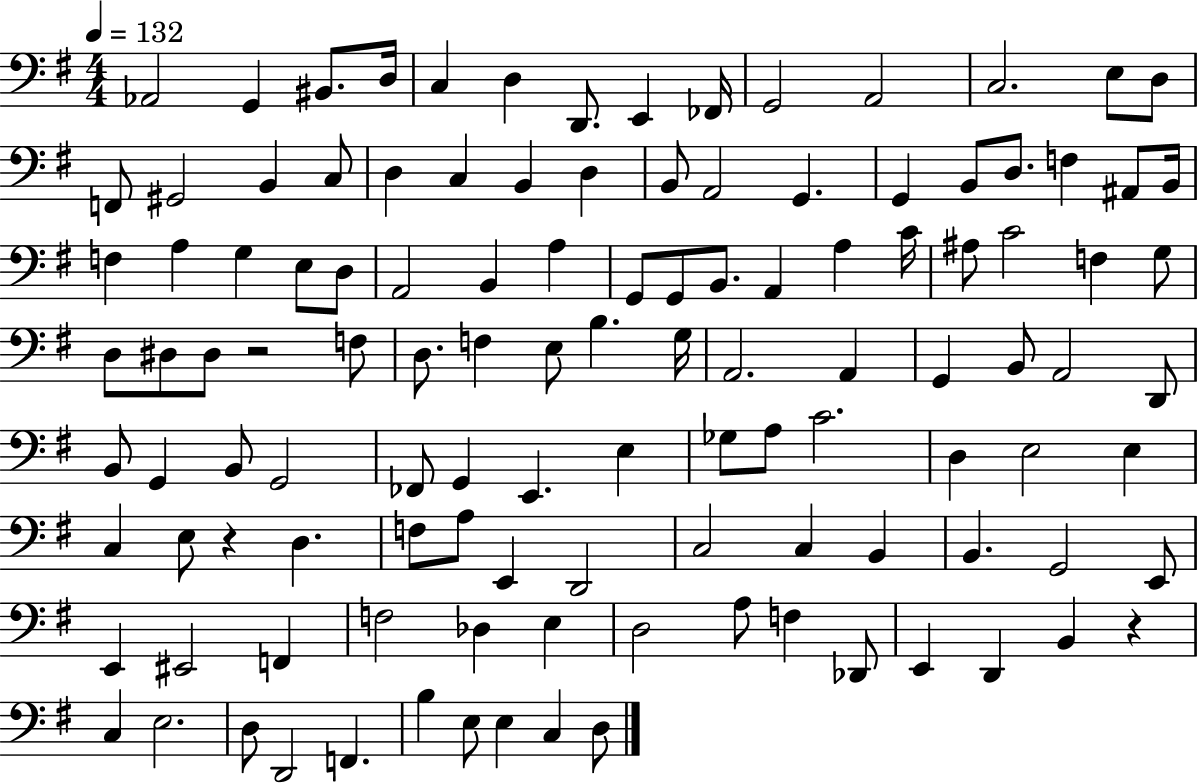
{
  \clef bass
  \numericTimeSignature
  \time 4/4
  \key g \major
  \tempo 4 = 132
  aes,2 g,4 bis,8. d16 | c4 d4 d,8. e,4 fes,16 | g,2 a,2 | c2. e8 d8 | \break f,8 gis,2 b,4 c8 | d4 c4 b,4 d4 | b,8 a,2 g,4. | g,4 b,8 d8. f4 ais,8 b,16 | \break f4 a4 g4 e8 d8 | a,2 b,4 a4 | g,8 g,8 b,8. a,4 a4 c'16 | ais8 c'2 f4 g8 | \break d8 dis8 dis8 r2 f8 | d8. f4 e8 b4. g16 | a,2. a,4 | g,4 b,8 a,2 d,8 | \break b,8 g,4 b,8 g,2 | fes,8 g,4 e,4. e4 | ges8 a8 c'2. | d4 e2 e4 | \break c4 e8 r4 d4. | f8 a8 e,4 d,2 | c2 c4 b,4 | b,4. g,2 e,8 | \break e,4 eis,2 f,4 | f2 des4 e4 | d2 a8 f4 des,8 | e,4 d,4 b,4 r4 | \break c4 e2. | d8 d,2 f,4. | b4 e8 e4 c4 d8 | \bar "|."
}